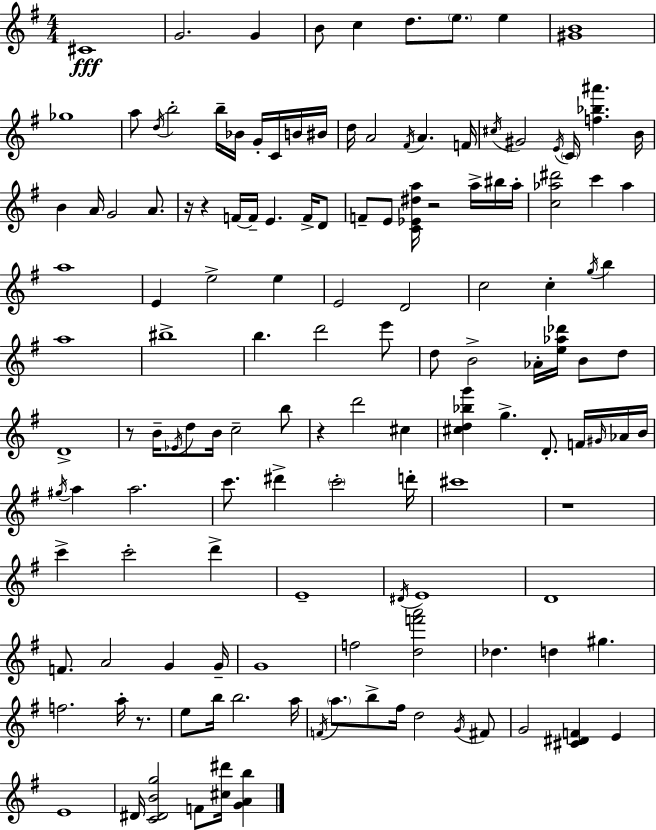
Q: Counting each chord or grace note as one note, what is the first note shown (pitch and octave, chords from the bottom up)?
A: C#4